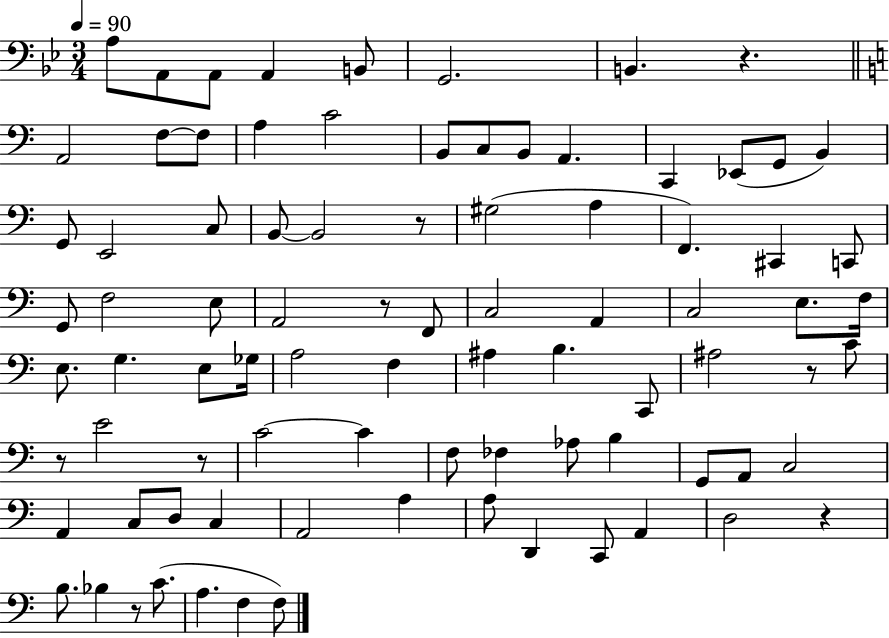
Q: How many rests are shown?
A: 8